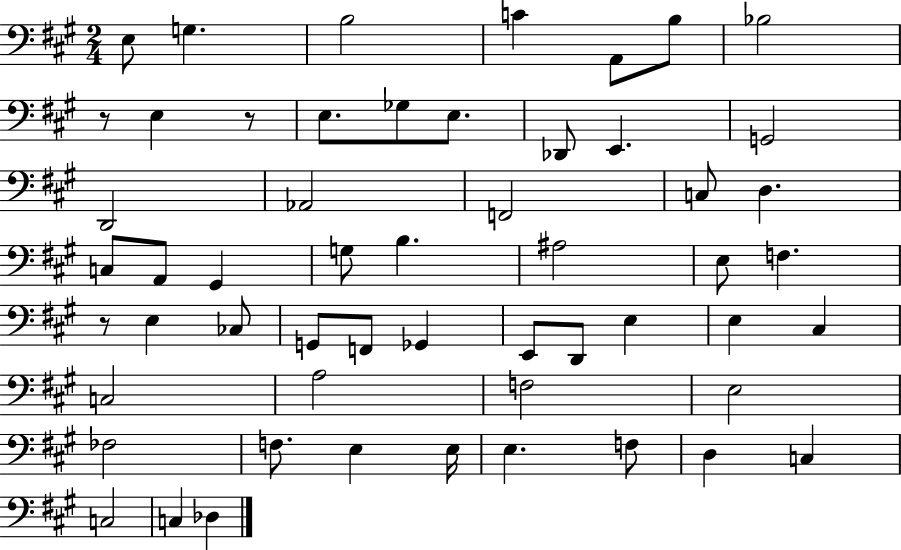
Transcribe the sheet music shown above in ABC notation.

X:1
T:
M:2/4
L:1/8
K:A clef=bass
E, =G,3 | B,4 | =C2 A,, B, | _B,4 |
z E,2 z | E,3/2 _G, E,3/2 | _D,, E,,3 | =G,,4 |
D,,4 | _A,,4 | =F,,4 | =C, D,3 |
=C, A,, G,,2 | =G, B,3 | ^A,4 | E, =F,3 |
z E,2 _C, | =G,, =F,, _G,,2 | E,, D,, E,2 | E,2 C,2 |
=C,4 | A,4 | =F,4 | E,4 |
_F,4 | =F,3/2 E,2 E,/2 | E,3 =F, | D,2 =C,2 |
=C,4 | =C,2 _D,2 |]